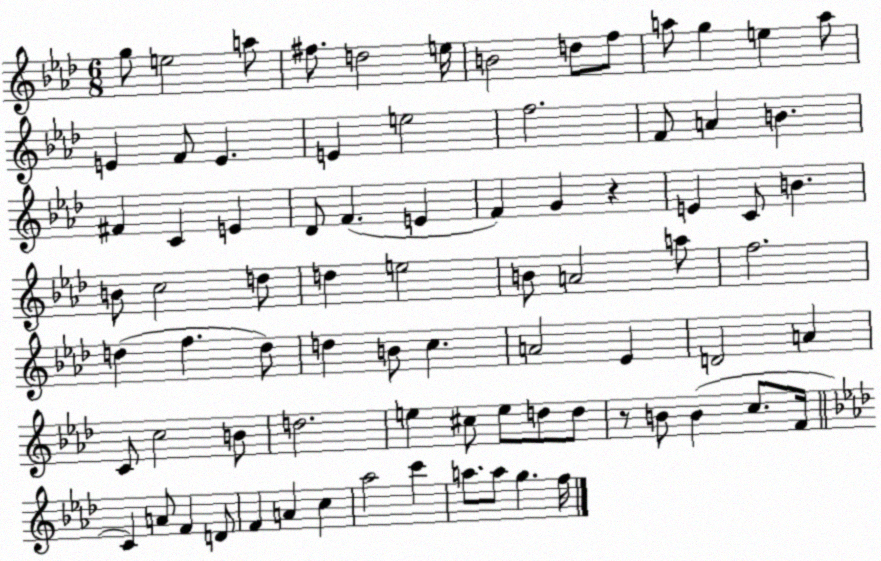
X:1
T:
M:6/8
L:1/8
K:Ab
g =e4 =a | ^f3/2 =d4 =e/2 | =B4 =d f | =a g2 =e2 =a |
=E2 F =E3 | =E2 =e4 | f6 | F =A2 =B3 |
^F2 C2 =E2 | D (F3 =E2 | F2) G2 z2 | =E2 C =B3 |
=B c4 =d | =d2 =e4 | =B =A4 =a | f6 |
(=d2 f3 =d) | =d2 =B c3 | =A4 E2 | =D4 =A2 |
C c4 =B | =d6 | =e2 ^c =e =d =d | z =B (=B2 c3/2 F/2 ||
K:Fm
C2) =A F2 =D | F2 =A2 c2 | a4 c'2 | =a3/2 =a g3 f/2 |]